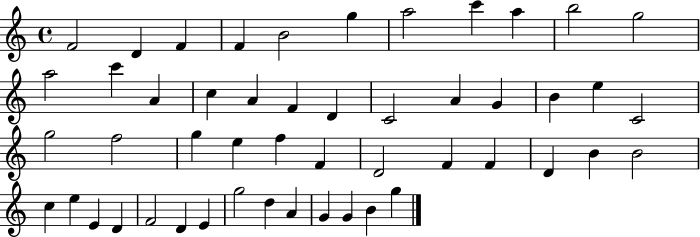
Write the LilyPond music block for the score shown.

{
  \clef treble
  \time 4/4
  \defaultTimeSignature
  \key c \major
  f'2 d'4 f'4 | f'4 b'2 g''4 | a''2 c'''4 a''4 | b''2 g''2 | \break a''2 c'''4 a'4 | c''4 a'4 f'4 d'4 | c'2 a'4 g'4 | b'4 e''4 c'2 | \break g''2 f''2 | g''4 e''4 f''4 f'4 | d'2 f'4 f'4 | d'4 b'4 b'2 | \break c''4 e''4 e'4 d'4 | f'2 d'4 e'4 | g''2 d''4 a'4 | g'4 g'4 b'4 g''4 | \break \bar "|."
}